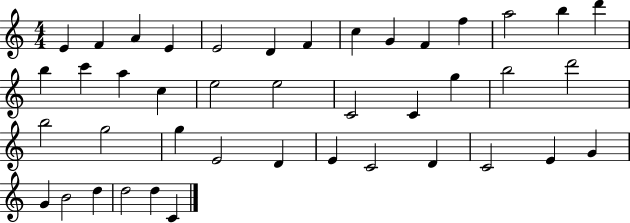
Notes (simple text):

E4/q F4/q A4/q E4/q E4/h D4/q F4/q C5/q G4/q F4/q F5/q A5/h B5/q D6/q B5/q C6/q A5/q C5/q E5/h E5/h C4/h C4/q G5/q B5/h D6/h B5/h G5/h G5/q E4/h D4/q E4/q C4/h D4/q C4/h E4/q G4/q G4/q B4/h D5/q D5/h D5/q C4/q